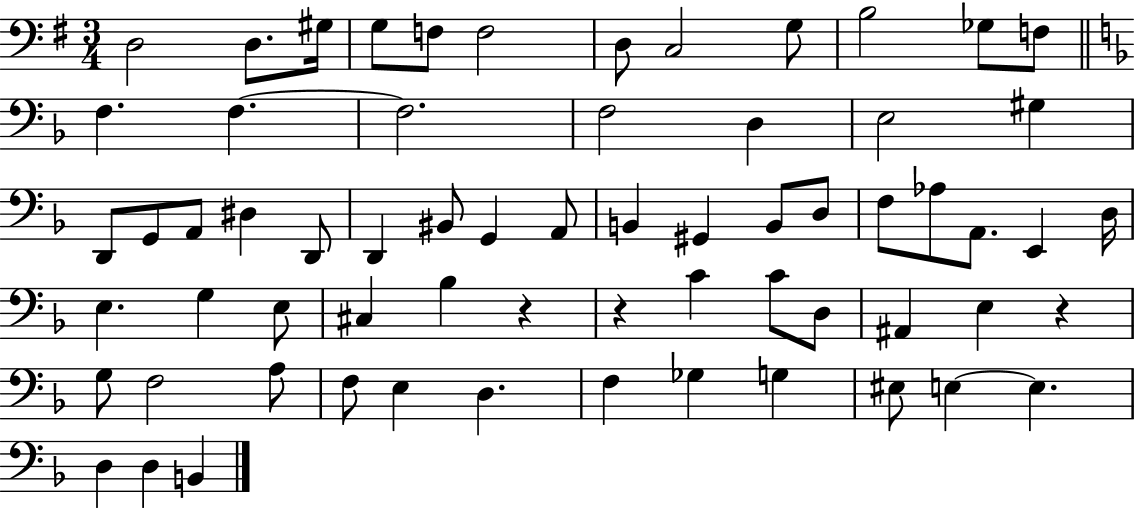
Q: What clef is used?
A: bass